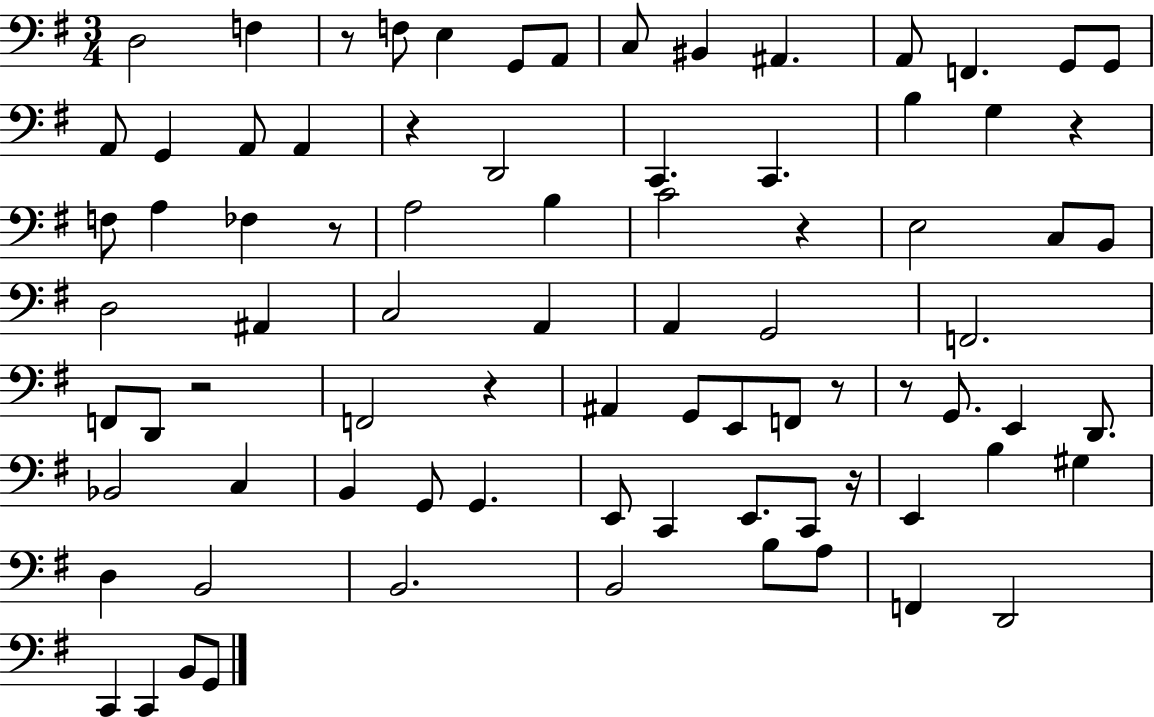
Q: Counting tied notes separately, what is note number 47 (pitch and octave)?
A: E2